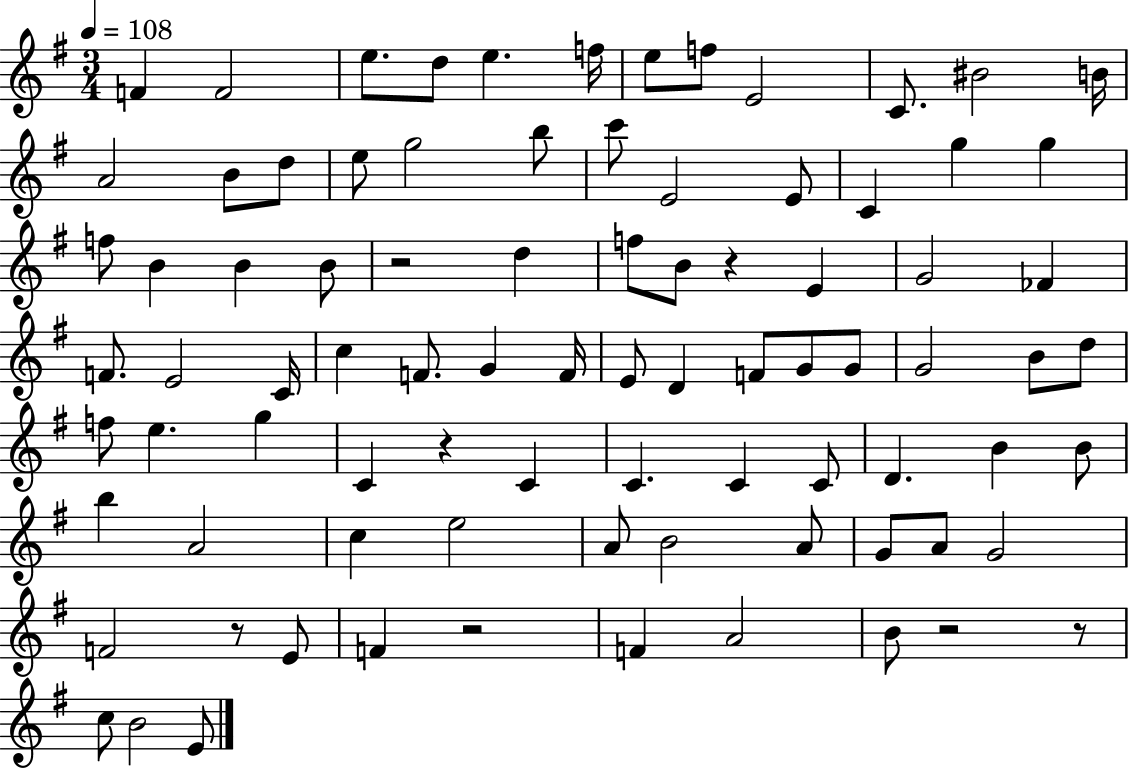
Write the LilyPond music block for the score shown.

{
  \clef treble
  \numericTimeSignature
  \time 3/4
  \key g \major
  \tempo 4 = 108
  f'4 f'2 | e''8. d''8 e''4. f''16 | e''8 f''8 e'2 | c'8. bis'2 b'16 | \break a'2 b'8 d''8 | e''8 g''2 b''8 | c'''8 e'2 e'8 | c'4 g''4 g''4 | \break f''8 b'4 b'4 b'8 | r2 d''4 | f''8 b'8 r4 e'4 | g'2 fes'4 | \break f'8. e'2 c'16 | c''4 f'8. g'4 f'16 | e'8 d'4 f'8 g'8 g'8 | g'2 b'8 d''8 | \break f''8 e''4. g''4 | c'4 r4 c'4 | c'4. c'4 c'8 | d'4. b'4 b'8 | \break b''4 a'2 | c''4 e''2 | a'8 b'2 a'8 | g'8 a'8 g'2 | \break f'2 r8 e'8 | f'4 r2 | f'4 a'2 | b'8 r2 r8 | \break c''8 b'2 e'8 | \bar "|."
}